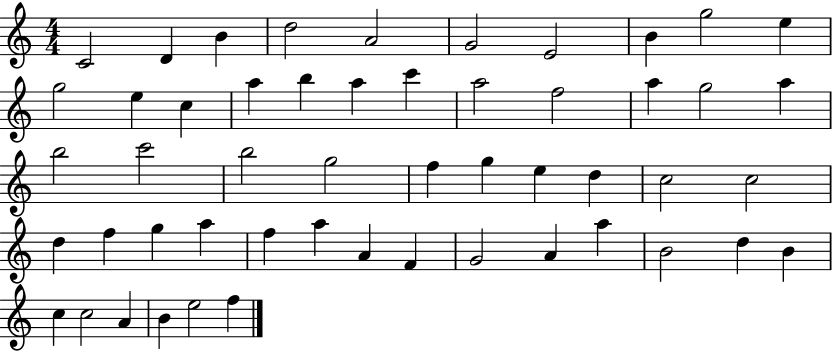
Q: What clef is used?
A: treble